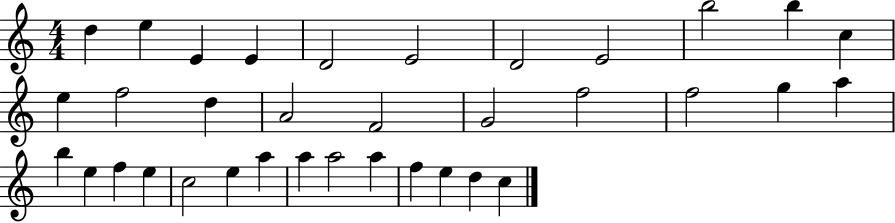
X:1
T:
M:4/4
L:1/8
K:C
d2 e2 E2 E2 | D4 E4 | D4 E4 | b4 b2 c2 |
e2 f4 d2 | A4 F4 | G4 f4 | f4 g2 a2 |
b2 e2 f2 e2 | c4 e2 a2 | a2 a4 a2 | f2 e2 d2 c2 |]